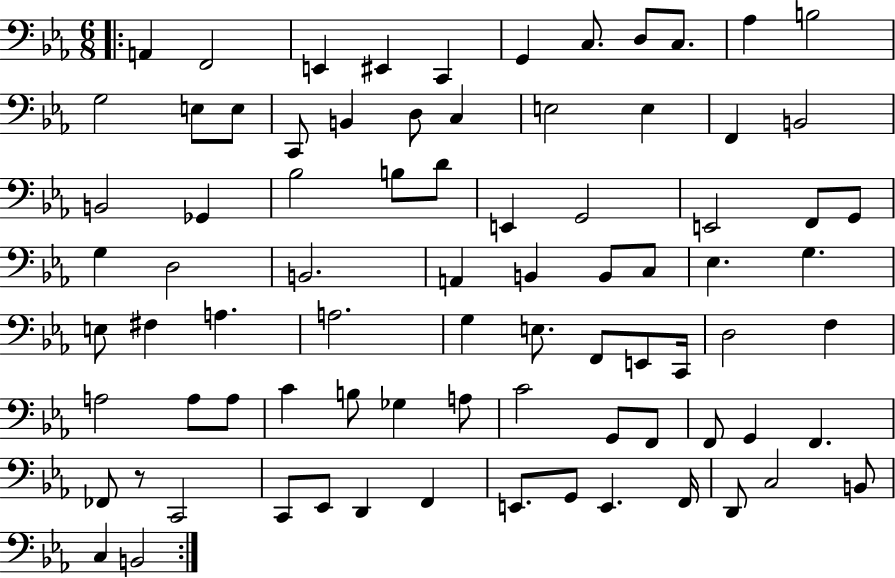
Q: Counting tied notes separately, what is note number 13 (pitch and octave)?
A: E3